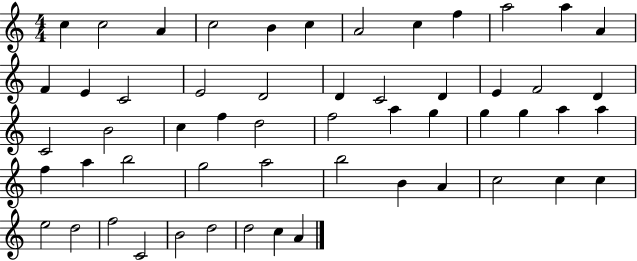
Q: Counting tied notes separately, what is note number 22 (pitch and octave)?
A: F4